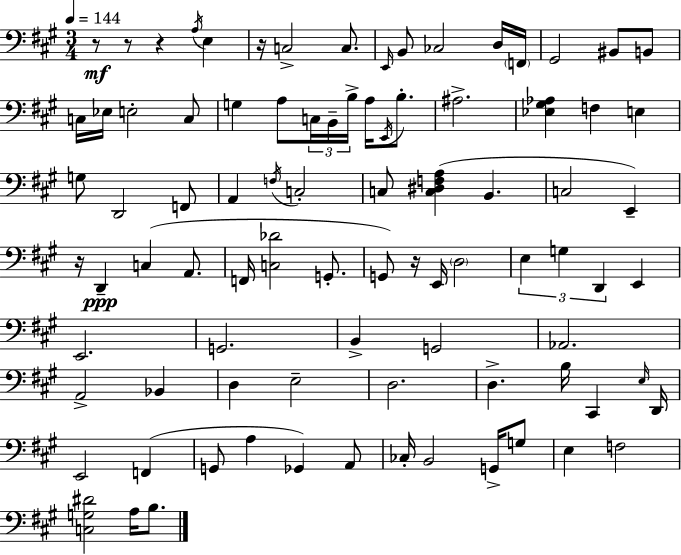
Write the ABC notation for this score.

X:1
T:
M:3/4
L:1/8
Q:1/4=144
K:A clef=bass
!mf!z z z2 {/A,/2} E,2 | z/2 !accent!=C,4 =C,3/2 | {E,,/2} B,, _C,4 D,/2 =F,,/2 | G,,4 ^B,, =B,, |
=C,/2 _E,/2 .=E,4 =C, | =G,2 A, (3=C,/2 !tenuto!B,,/2 !accent!B,/2 A,/2 {/E,,/2} .B,3/2 | !accent!^A,6 | [_E,G,_A,]2 =F,2 =E,2 |
=G, D,,4 =F,, | A,,2 {/=F,/2} .=C,4 | =C, ([=C,^D,=F,A,]2 B,,3 | =C,4 !tenuto!E,,2) |
z/2 !ppp!!tenuto!D,,2 (=C,2 A,,3/2 | =F,,/2 [=C,_D]4 .=G,,3/2 | =G,,) z/2 E,,/2 D,4 | (3E,2 =G,2 D,,2 E,,2 |
E,,6 | =G,,6 | !accent!B,,2 =G,,4 | _A,,6 |
!accent!A,,4 _B,,2 | D,2 !tenuto!E,4 | D,6 | !accent!D,3 B,/2 C,,2 {E,/2} D,,/2 |
E,,4 (=F,,2 | =G,, A,2 _G,,2) A,, | ._C,/2 B,,4 !accent!=G,,/2 =G, | E,2 =F,4 |
[=C,=G,^D]4 A,/2 B,3/2 |]